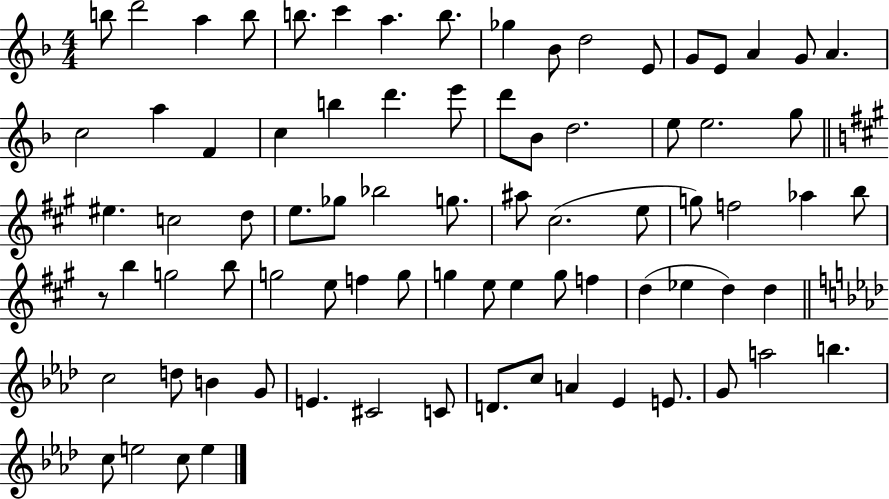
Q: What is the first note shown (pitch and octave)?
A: B5